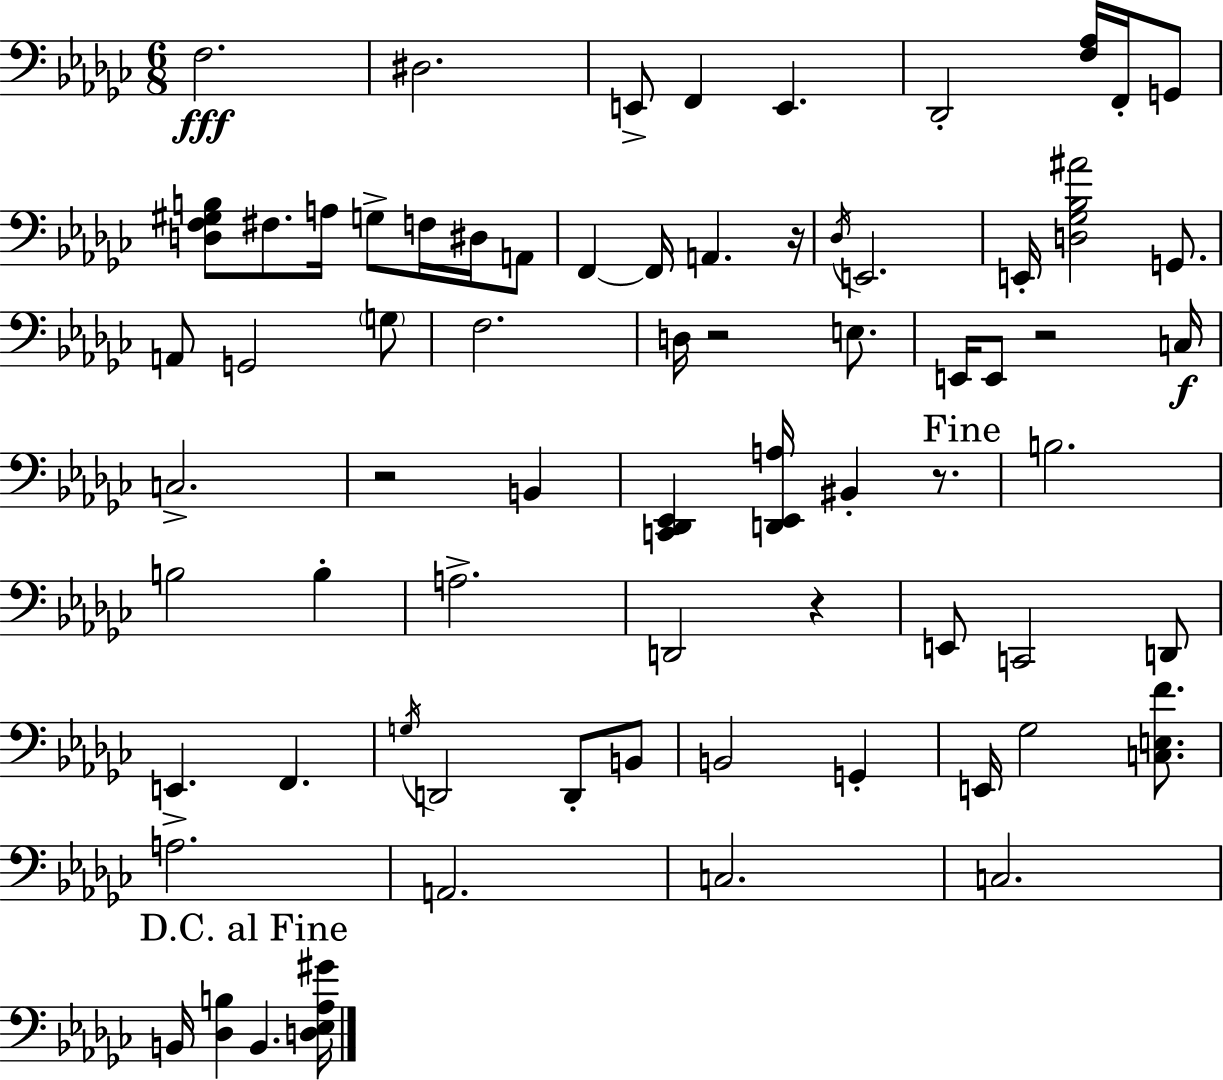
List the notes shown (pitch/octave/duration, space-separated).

F3/h. D#3/h. E2/e F2/q E2/q. Db2/h [F3,Ab3]/s F2/s G2/e [D3,F3,G#3,B3]/e F#3/e. A3/s G3/e F3/s D#3/s A2/e F2/q F2/s A2/q. R/s {Db3/s} E2/h. E2/s [D3,Gb3,Bb3,A#4]/h G2/e. A2/e G2/h G3/e F3/h. D3/s R/h E3/e. E2/s E2/e R/h C3/s C3/h. R/h B2/q [C2,Db2,Eb2]/q [D2,Eb2,A3]/s B#2/q R/e. B3/h. B3/h B3/q A3/h. D2/h R/q E2/e C2/h D2/e E2/q. F2/q. {G3/s} D2/h D2/e B2/e B2/h G2/q E2/s Gb3/h [C3,E3,F4]/e. A3/h. A2/h. C3/h. C3/h. B2/s [Db3,B3]/q B2/q. [D3,Eb3,Ab3,G#4]/s